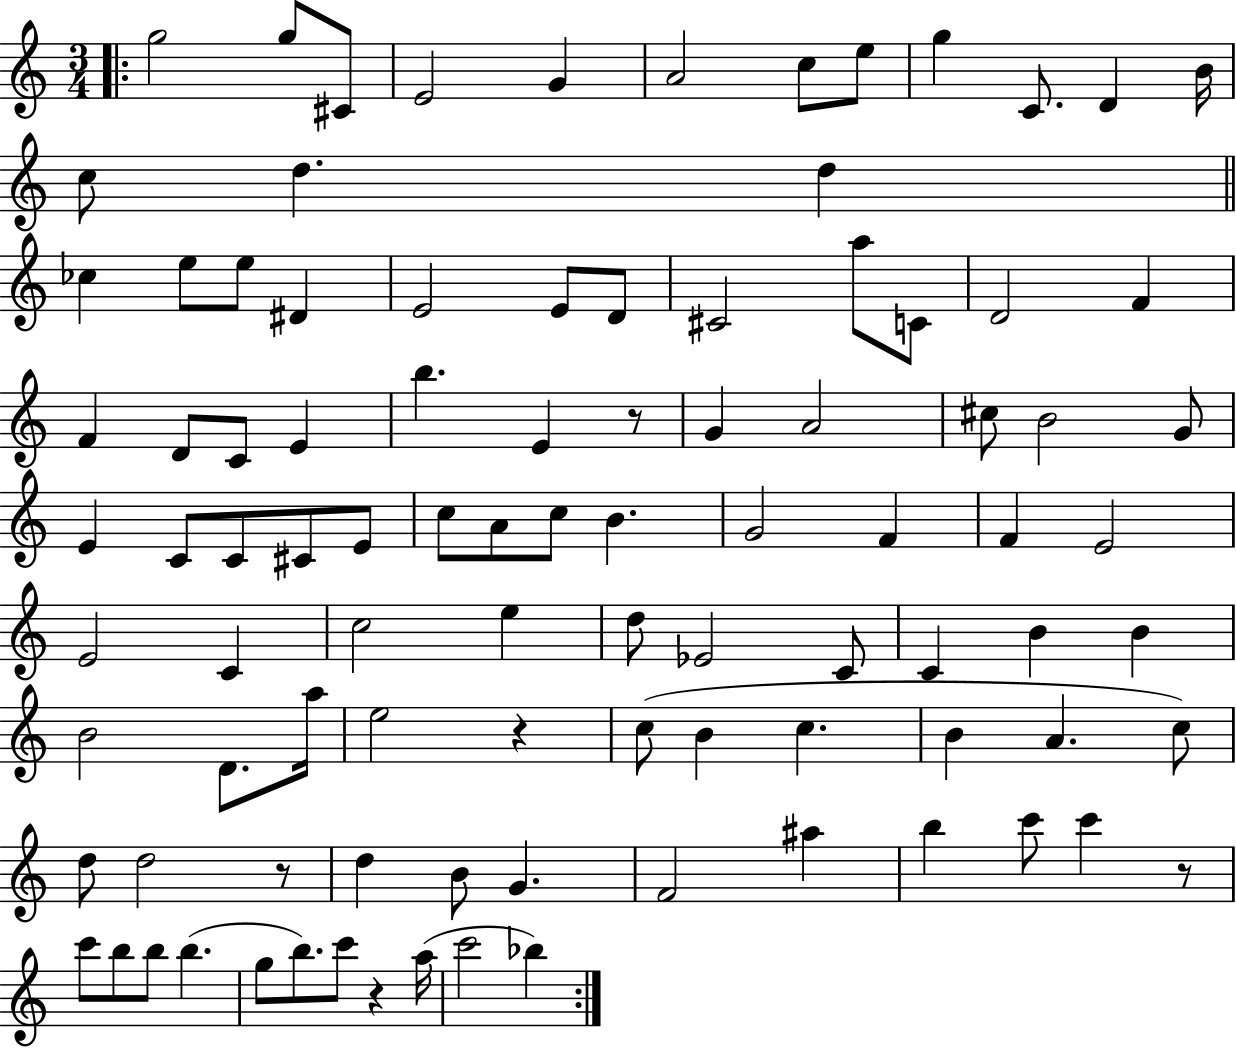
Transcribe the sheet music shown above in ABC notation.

X:1
T:
M:3/4
L:1/8
K:C
|: g4 g ^C | E4 G2 | A4 c e | g2 C3/2 D2 B/2 |
c d3 d2 ||
K:Am
_c2 e e ^D2 | E4 E D | ^C4 a =C | D4 F2 |
F2 D C E2 | b3 E2 z | G2 A4 | ^c B4 G |
E2 C C ^C E | c A c B3 | G4 F2 | F2 E4 |
E4 C2 | c4 e2 | d _E4 C | C2 B2 B2 |
B4 D3/2 a/2 | e4 z2 | (c B2 c3 | B2 A3 c) |
d d4 z | d2 B G3 | F4 ^a2 | b2 c' c'2 z |
c' b b (b3 | g b3/2) c' z2 (a/2 | c'4 _b2) :|